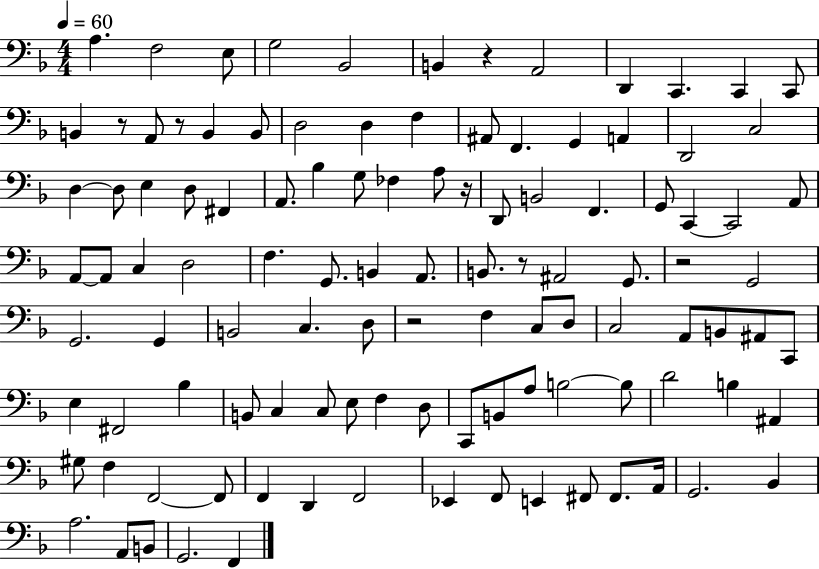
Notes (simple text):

A3/q. F3/h E3/e G3/h Bb2/h B2/q R/q A2/h D2/q C2/q. C2/q C2/e B2/q R/e A2/e R/e B2/q B2/e D3/h D3/q F3/q A#2/e F2/q. G2/q A2/q D2/h C3/h D3/q D3/e E3/q D3/e F#2/q A2/e. Bb3/q G3/e Fb3/q A3/e R/s D2/e B2/h F2/q. G2/e C2/q C2/h A2/e A2/e A2/e C3/q D3/h F3/q. G2/e. B2/q A2/e. B2/e. R/e A#2/h G2/e. R/h G2/h G2/h. G2/q B2/h C3/q. D3/e R/h F3/q C3/e D3/e C3/h A2/e B2/e A#2/e C2/e E3/q F#2/h Bb3/q B2/e C3/q C3/e E3/e F3/q D3/e C2/e B2/e A3/e B3/h B3/e D4/h B3/q A#2/q G#3/e F3/q F2/h F2/e F2/q D2/q F2/h Eb2/q F2/e E2/q F#2/e F#2/e. A2/s G2/h. Bb2/q A3/h. A2/e B2/e G2/h. F2/q